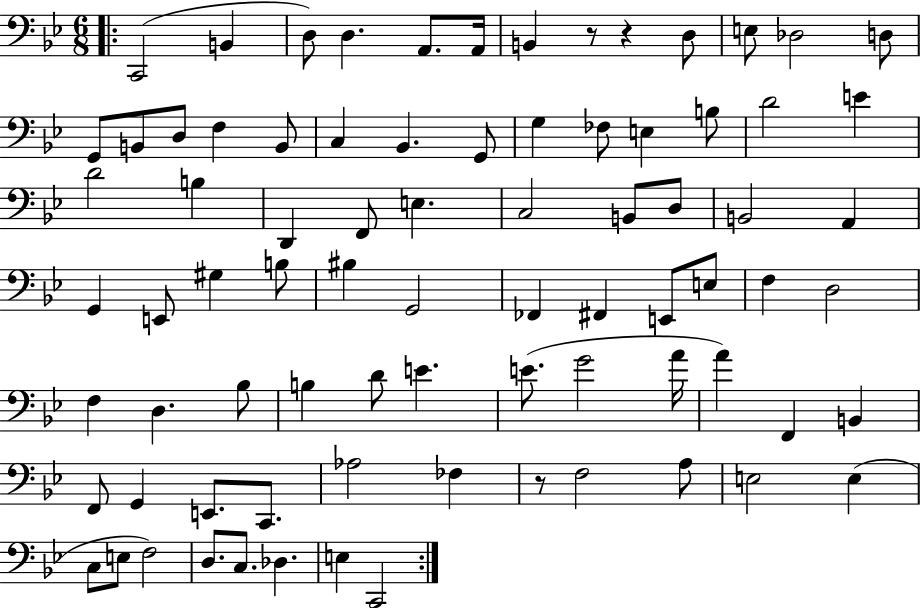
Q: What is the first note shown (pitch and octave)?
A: C2